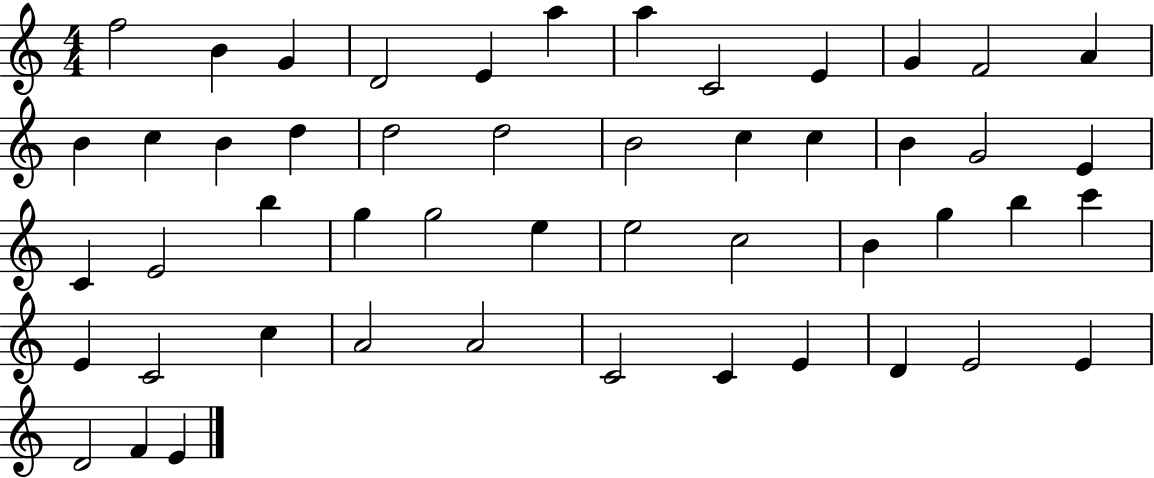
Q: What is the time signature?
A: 4/4